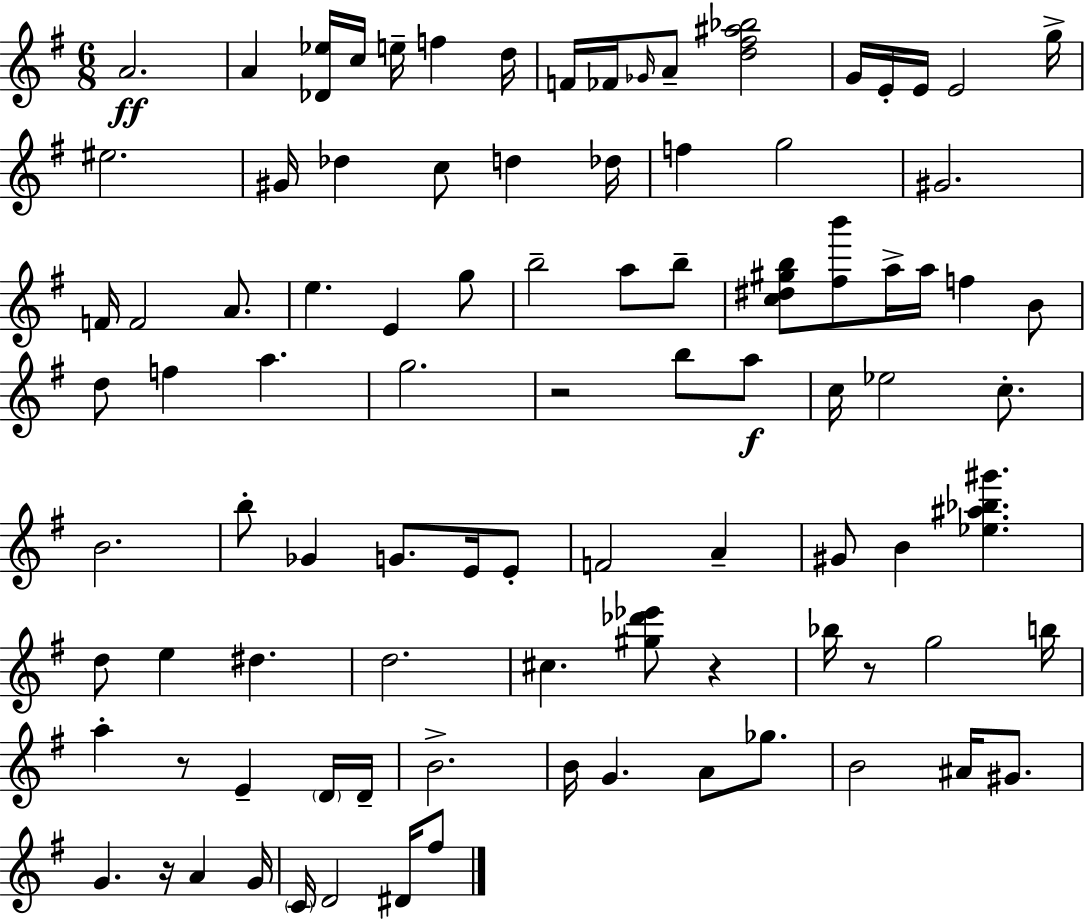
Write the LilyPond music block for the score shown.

{
  \clef treble
  \numericTimeSignature
  \time 6/8
  \key g \major
  a'2.\ff | a'4 <des' ees''>16 c''16 e''16-- f''4 d''16 | f'16 fes'16 \grace { ges'16 } a'8-- <d'' fis'' ais'' bes''>2 | g'16 e'16-. e'16 e'2 g''16-> | \break eis''2. | gis'16 des''4 c''8 d''4 des''16 | f''4 g''2 | gis'2. | \break f'16 f'2 a'8. | e''4. e'4 g''8 | b''2-- a''8 b''8-- | <c'' dis'' gis'' b''>8 <fis'' b'''>8 a''16-> a''16 f''4 b'8 | \break d''8 f''4 a''4. | g''2. | r2 b''8 a''8\f | c''16 ees''2 c''8.-. | \break b'2. | b''8-. ges'4 g'8. e'16 e'8-. | f'2 a'4-- | gis'8 b'4 <ees'' ais'' bes'' gis'''>4. | \break d''8 e''4 dis''4. | d''2. | cis''4. <gis'' des''' ees'''>8 r4 | bes''16 r8 g''2 b''16 | \break a''4-. r8 e'4-- \parenthesize d'16 d'16-- | b'2.-> | b'16 g'4. a'8 ges''8. | b'2 ais'16 gis'8. | \break g'4. r16 a'4 g'16 | \parenthesize c'16 d'2 dis'16 fis''8 | \bar "|."
}